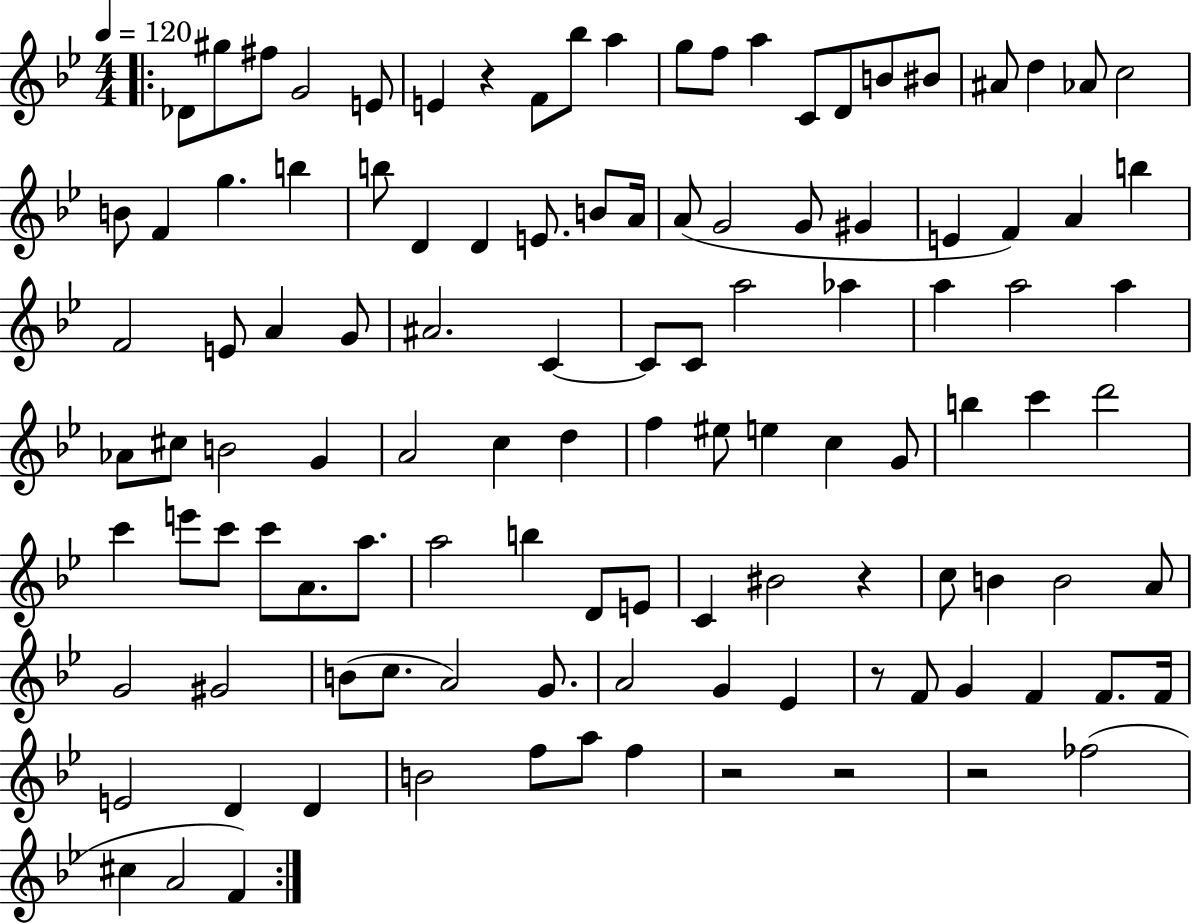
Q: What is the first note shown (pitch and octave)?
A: Db4